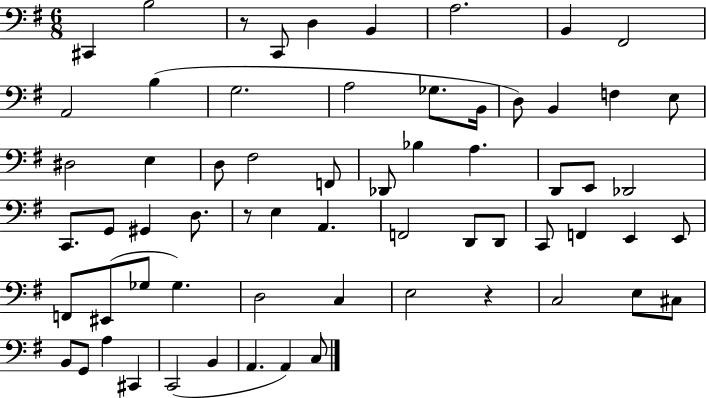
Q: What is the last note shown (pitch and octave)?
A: C3